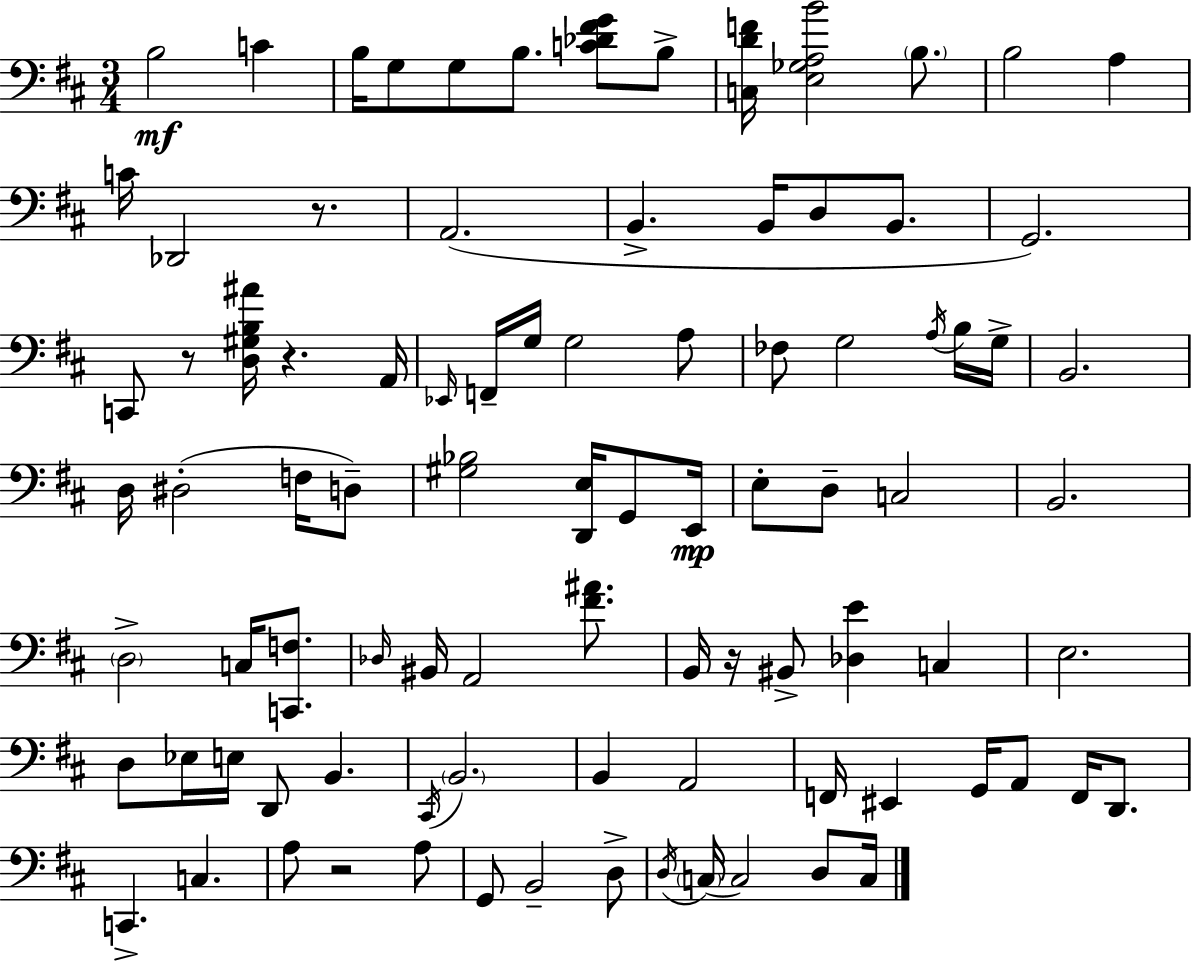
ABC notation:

X:1
T:
M:3/4
L:1/8
K:D clef=bass
!mf!B,4 =C2 | B,/2 G, G, B,3/2 [=C_DFG] !accent!B, | [=C,D=F]/2 [E,_G,A,B]4 B,3/2 | B,4 A,2 |
=C/2 _D,,4 z3/2 | (A,,6 | !accent!B,,3 B,,/2 D, B,,3/2 | G,,6) |
=C,, z [D,^G,B,^A]/2 z3 =A,,/2 | {_E,,/2} !tenuto!=F,,/2 G,/2 G,4 A, | _F, G,4 {/A,/2} B,/2 !accent!G,/2 | B,,6 |
D,/2 (.^D,4 =F,/2 !tenuto!=D,) | [^G,_B,]4 [D,,E,]/2 =G,, !mp!E,,/2 | .E, !tenuto!D, =C,4 | B,,6 |
!accent!D,4 =C,/2 [=C,,=F,]3/2 | {_D,/2} ^B,,/2 A,,4 [F^A]3/2 | B,,/2 z/2 !accent!^B,, [_D,E]2 =C,2 | E,6 |
D, _E,/2 =E,/2 D,, B,,3 | {/C,,/2} B,,6 | B,,2 A,,4 | =F,,/2 ^E,,2 G,,/2 A,, =F,,/2 D,,3/2 |
!accent!=C,,3 =C,3 | A, z4 A, | G,, !tenuto!B,,4 !accent!D, | {/D,/2} (=C,/2 =C,4) D, =C,/2 |]